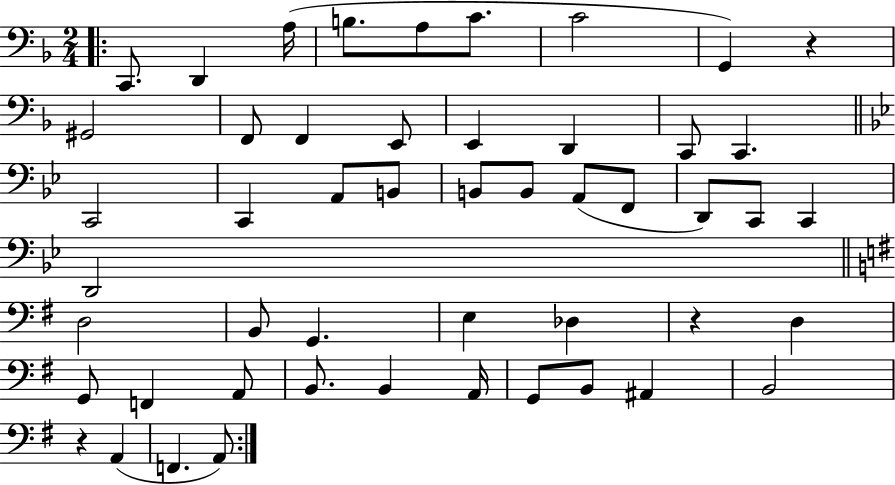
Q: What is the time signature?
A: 2/4